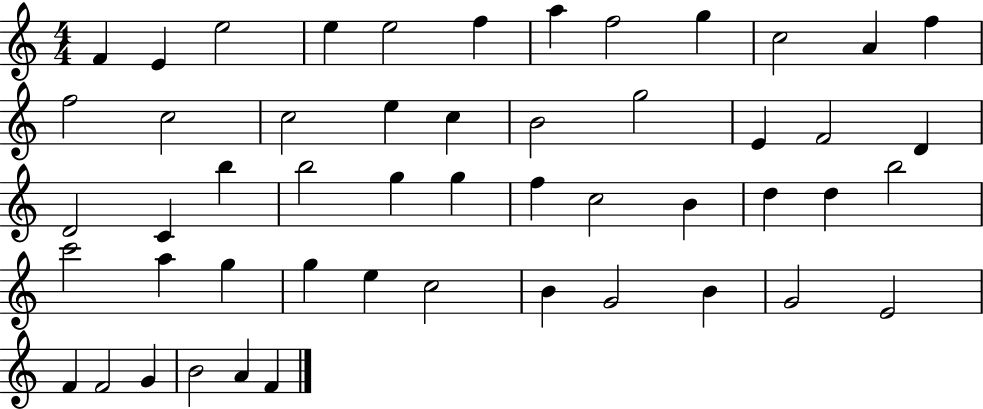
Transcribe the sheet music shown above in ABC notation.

X:1
T:
M:4/4
L:1/8
K:C
F2 E2 e4 | e2 e4 f2 | a2 f4 g2 | c4 A2 f2 |
f4 c4 | c4 e2 c2 | B4 g4 | E2 F4 D2 |
D4 C2 b2 | b4 g2 g2 | f2 c4 B2 | d2 d2 b4 |
c'4 a2 g2 | g2 e2 c4 | B2 G4 B2 | G4 E4 |
F2 F4 G2 | B4 A2 F2 |]